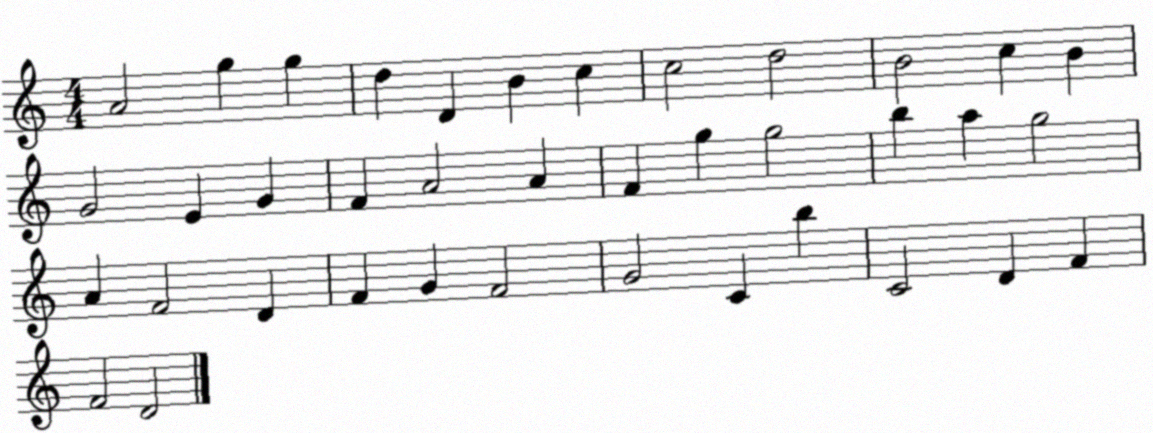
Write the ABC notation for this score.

X:1
T:
M:4/4
L:1/8
K:C
A4 g2 g2 | d2 D2 B2 c2 | c4 d4 | B4 c2 B2 |
G4 E2 G2 | F2 A4 A2 | F2 g2 g4 | b2 a2 g4 |
A2 F4 D2 | F2 G2 F4 | G4 C2 b2 | C4 D2 F2 |
F4 D4 |]